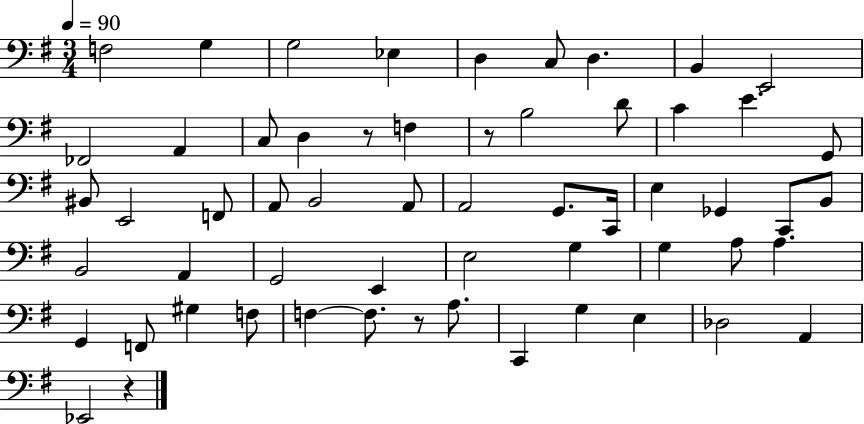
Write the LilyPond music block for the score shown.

{
  \clef bass
  \numericTimeSignature
  \time 3/4
  \key g \major
  \tempo 4 = 90
  f2 g4 | g2 ees4 | d4 c8 d4. | b,4 e,2 | \break fes,2 a,4 | c8 d4 r8 f4 | r8 b2 d'8 | c'4 e'4. g,8 | \break bis,8 e,2 f,8 | a,8 b,2 a,8 | a,2 g,8. c,16 | e4 ges,4 c,8 b,8 | \break b,2 a,4 | g,2 e,4 | e2 g4 | g4 a8 a4. | \break g,4 f,8 gis4 f8 | f4~ f8. r8 a8. | c,4 g4 e4 | des2 a,4 | \break ees,2 r4 | \bar "|."
}